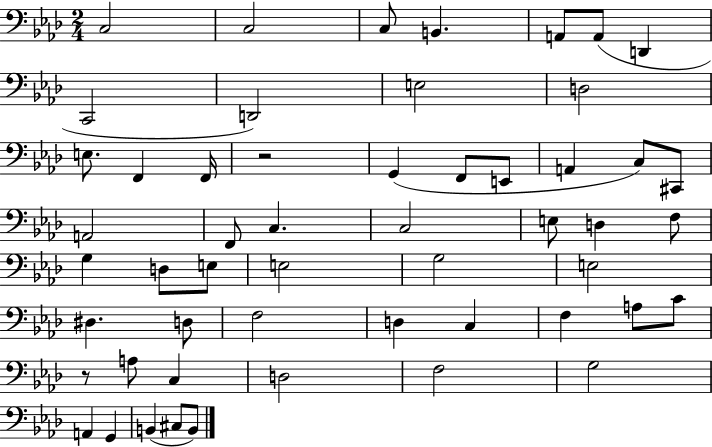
C3/h C3/h C3/e B2/q. A2/e A2/e D2/q C2/h D2/h E3/h D3/h E3/e. F2/q F2/s R/h G2/q F2/e E2/e A2/q C3/e C#2/e A2/h F2/e C3/q. C3/h E3/e D3/q F3/e G3/q D3/e E3/e E3/h G3/h E3/h D#3/q. D3/e F3/h D3/q C3/q F3/q A3/e C4/e R/e A3/e C3/q D3/h F3/h G3/h A2/q G2/q B2/q C#3/e B2/e